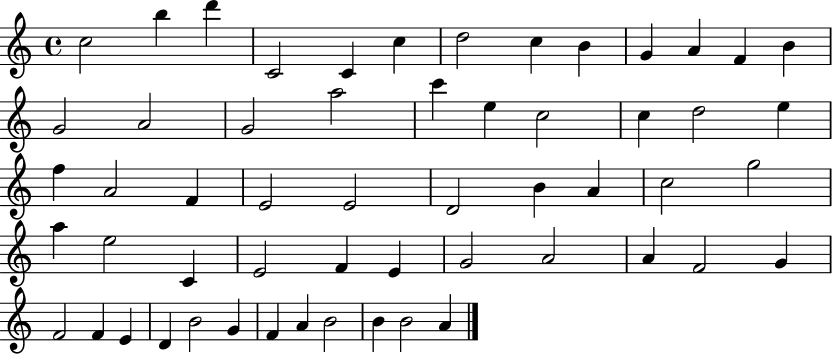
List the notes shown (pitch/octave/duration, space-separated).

C5/h B5/q D6/q C4/h C4/q C5/q D5/h C5/q B4/q G4/q A4/q F4/q B4/q G4/h A4/h G4/h A5/h C6/q E5/q C5/h C5/q D5/h E5/q F5/q A4/h F4/q E4/h E4/h D4/h B4/q A4/q C5/h G5/h A5/q E5/h C4/q E4/h F4/q E4/q G4/h A4/h A4/q F4/h G4/q F4/h F4/q E4/q D4/q B4/h G4/q F4/q A4/q B4/h B4/q B4/h A4/q